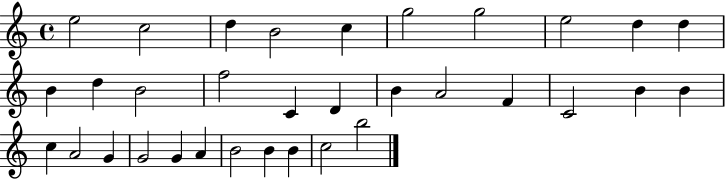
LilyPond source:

{
  \clef treble
  \time 4/4
  \defaultTimeSignature
  \key c \major
  e''2 c''2 | d''4 b'2 c''4 | g''2 g''2 | e''2 d''4 d''4 | \break b'4 d''4 b'2 | f''2 c'4 d'4 | b'4 a'2 f'4 | c'2 b'4 b'4 | \break c''4 a'2 g'4 | g'2 g'4 a'4 | b'2 b'4 b'4 | c''2 b''2 | \break \bar "|."
}